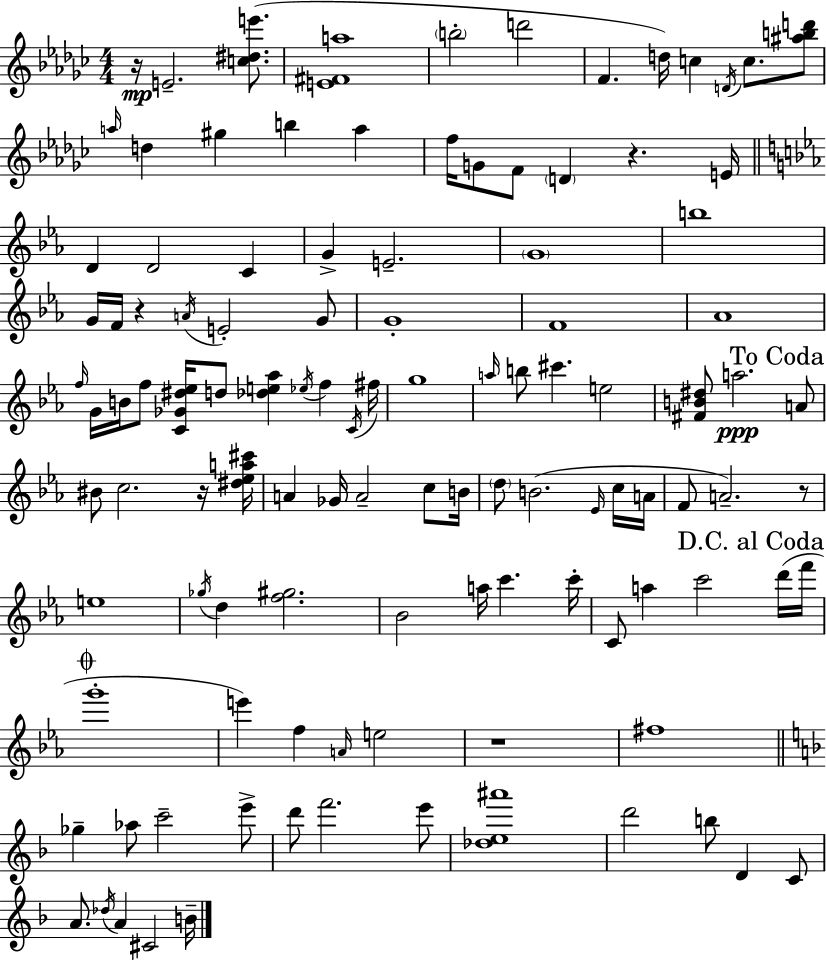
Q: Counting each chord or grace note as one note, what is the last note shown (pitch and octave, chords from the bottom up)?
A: B4